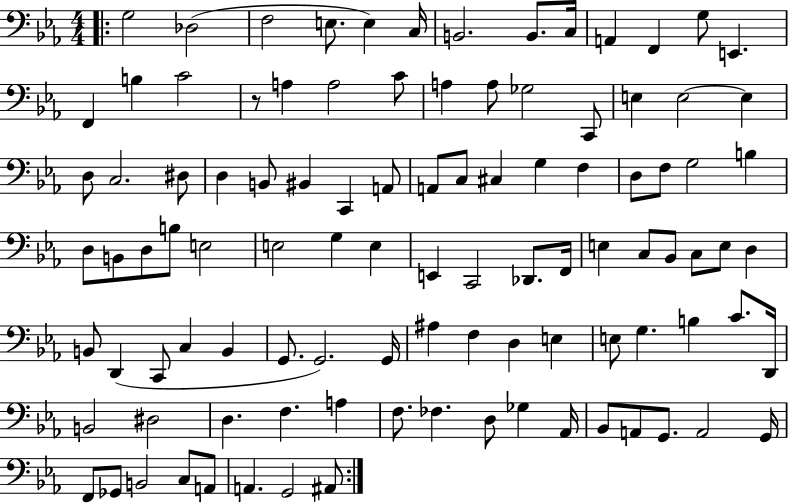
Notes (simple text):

G3/h Db3/h F3/h E3/e. E3/q C3/s B2/h. B2/e. C3/s A2/q F2/q G3/e E2/q. F2/q B3/q C4/h R/e A3/q A3/h C4/e A3/q A3/e Gb3/h C2/e E3/q E3/h E3/q D3/e C3/h. D#3/e D3/q B2/e B#2/q C2/q A2/e A2/e C3/e C#3/q G3/q F3/q D3/e F3/e G3/h B3/q D3/e B2/e D3/e B3/e E3/h E3/h G3/q E3/q E2/q C2/h Db2/e. F2/s E3/q C3/e Bb2/e C3/e E3/e D3/q B2/e D2/q C2/e C3/q B2/q G2/e. G2/h. G2/s A#3/q F3/q D3/q E3/q E3/e G3/q. B3/q C4/e. D2/s B2/h D#3/h D3/q. F3/q. A3/q F3/e. Fb3/q. D3/e Gb3/q Ab2/s Bb2/e A2/e G2/e. A2/h G2/s F2/e Gb2/e B2/h C3/e A2/e A2/q. G2/h A#2/e